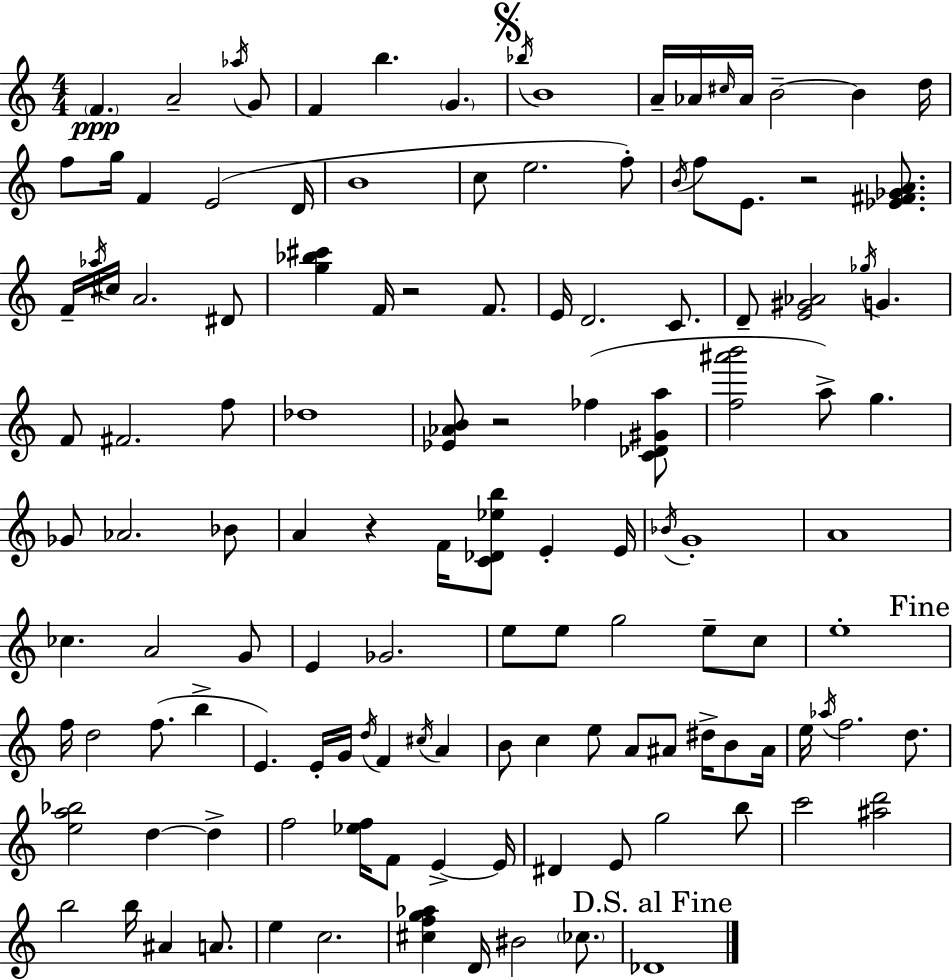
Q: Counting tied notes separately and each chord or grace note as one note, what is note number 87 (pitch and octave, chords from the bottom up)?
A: A4